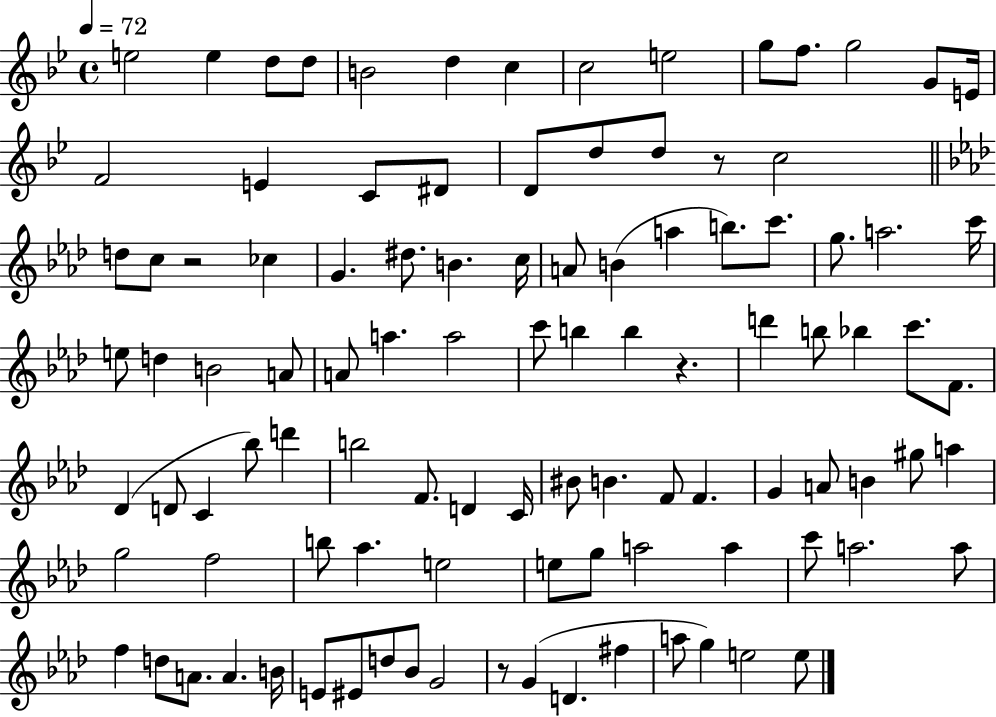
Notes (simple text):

E5/h E5/q D5/e D5/e B4/h D5/q C5/q C5/h E5/h G5/e F5/e. G5/h G4/e E4/s F4/h E4/q C4/e D#4/e D4/e D5/e D5/e R/e C5/h D5/e C5/e R/h Cb5/q G4/q. D#5/e. B4/q. C5/s A4/e B4/q A5/q B5/e. C6/e. G5/e. A5/h. C6/s E5/e D5/q B4/h A4/e A4/e A5/q. A5/h C6/e B5/q B5/q R/q. D6/q B5/e Bb5/q C6/e. F4/e. Db4/q D4/e C4/q Bb5/e D6/q B5/h F4/e. D4/q C4/s B#4/e B4/q. F4/e F4/q. G4/q A4/e B4/q G#5/e A5/q G5/h F5/h B5/e Ab5/q. E5/h E5/e G5/e A5/h A5/q C6/e A5/h. A5/e F5/q D5/e A4/e. A4/q. B4/s E4/e E#4/e D5/e Bb4/e G4/h R/e G4/q D4/q. F#5/q A5/e G5/q E5/h E5/e